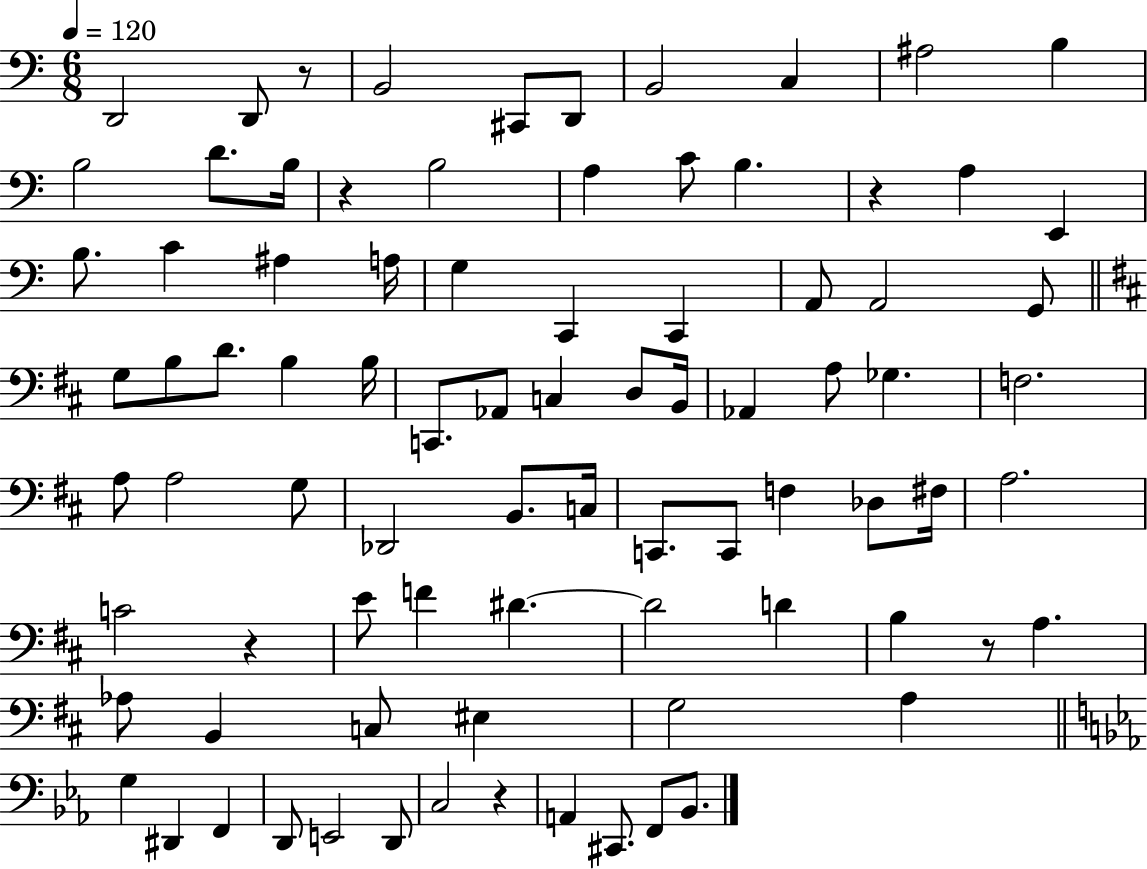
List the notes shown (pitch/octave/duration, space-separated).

D2/h D2/e R/e B2/h C#2/e D2/e B2/h C3/q A#3/h B3/q B3/h D4/e. B3/s R/q B3/h A3/q C4/e B3/q. R/q A3/q E2/q B3/e. C4/q A#3/q A3/s G3/q C2/q C2/q A2/e A2/h G2/e G3/e B3/e D4/e. B3/q B3/s C2/e. Ab2/e C3/q D3/e B2/s Ab2/q A3/e Gb3/q. F3/h. A3/e A3/h G3/e Db2/h B2/e. C3/s C2/e. C2/e F3/q Db3/e F#3/s A3/h. C4/h R/q E4/e F4/q D#4/q. D#4/h D4/q B3/q R/e A3/q. Ab3/e B2/q C3/e E#3/q G3/h A3/q G3/q D#2/q F2/q D2/e E2/h D2/e C3/h R/q A2/q C#2/e. F2/e Bb2/e.